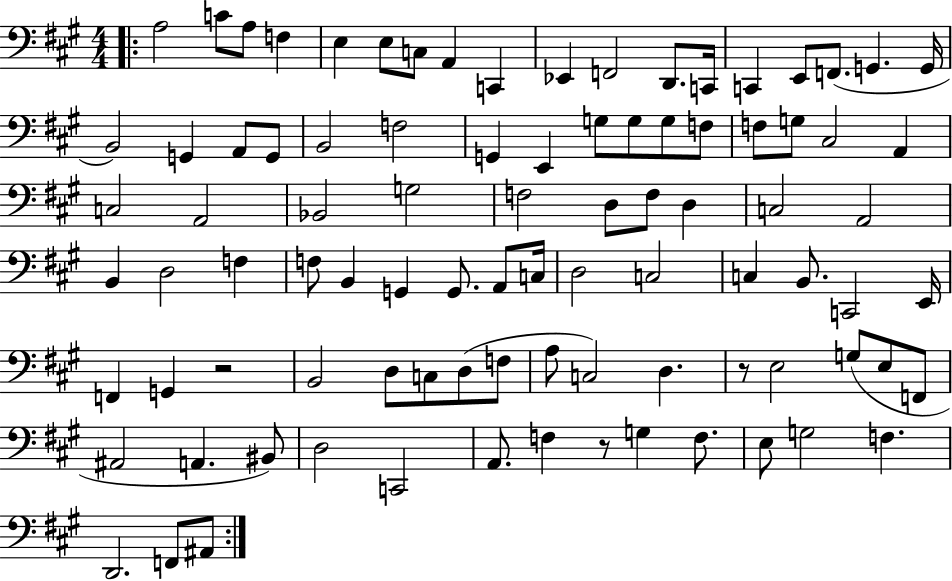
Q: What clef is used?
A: bass